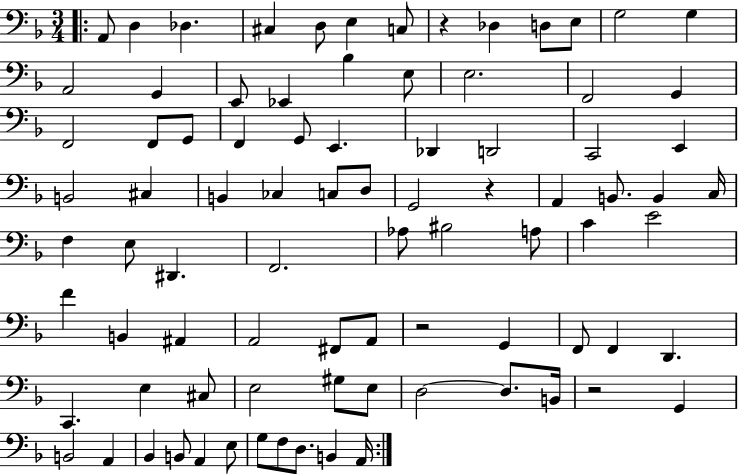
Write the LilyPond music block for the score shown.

{
  \clef bass
  \numericTimeSignature
  \time 3/4
  \key f \major
  \repeat volta 2 { \bar ".|:" a,8 d4 des4. | cis4 d8 e4 c8 | r4 des4 d8 e8 | g2 g4 | \break a,2 g,4 | e,8 ees,4 bes4 e8 | e2. | f,2 g,4 | \break f,2 f,8 g,8 | f,4 g,8 e,4. | des,4 d,2 | c,2 e,4 | \break b,2 cis4 | b,4 ces4 c8 d8 | g,2 r4 | a,4 b,8. b,4 c16 | \break f4 e8 dis,4. | f,2. | aes8 bis2 a8 | c'4 e'2 | \break f'4 b,4 ais,4 | a,2 fis,8 a,8 | r2 g,4 | f,8 f,4 d,4. | \break c,4. e4 cis8 | e2 gis8 e8 | d2~ d8. b,16 | r2 g,4 | \break b,2 a,4 | bes,4 b,8 a,4 e8 | g8 f8 d8. b,4 a,16 | }
}